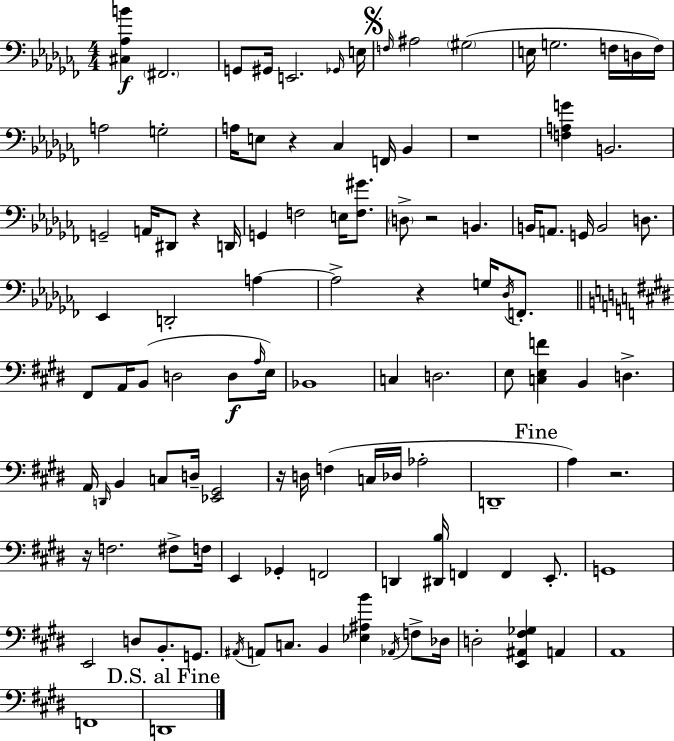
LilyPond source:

{
  \clef bass
  \numericTimeSignature
  \time 4/4
  \key aes \minor
  <cis aes b'>4\f \parenthesize fis,2. | g,8 gis,16 e,2. \grace { ges,16 } e16 | \mark \markup { \musicglyph "scripts.segno" } \grace { f16 } ais2 \parenthesize gis2( | e16 g2. f16 d16 f16) | \break a2 g2-. | a16 e8 r4 ces4 f,16 bes,4 | r1 | <f a g'>4 b,2. | \break g,2-- a,16 dis,8 r4 d,16 | g,4 f2 e16 <f gis'>8. | \parenthesize d8-> r2 b,4. | b,16 a,8. g,16 b,2 d8. | \break ees,4 d,2-. a4~ | a2-> r4 g16 \acciaccatura { des16 } f,8.-. | \bar "||" \break \key e \major fis,8 a,16 b,8( d2 d8\f \grace { a16 }) e16 | bes,1 | c4 d2. | e8 <c e f'>4 b,4 d4.-> | \break a,16 \grace { d,16 } b,4 c8 d16-- <ees, gis,>2 | r16 d16 f4( c16 des16 aes2-. | d,1-- | \once \override Score.RehearsalMark.break-visibility = #begin-of-line-invisible \once \override Score.RehearsalMark.self-alignment-X = #RIGHT \mark "Fine" a4) r2. | \break r16 f2. fis8-> f16 | e,4 ges,4-. f,2 | d,4 <dis, b>16 f,4 f,4 e,8.-. | g,1 | \break e,2 d8 b,8.-. g,8. | \acciaccatura { ais,16 } a,8 c8. b,4 <ees ais b'>4 \acciaccatura { aes,16 } f8-> des16 | d2-. <e, ais, fis ges>4 a,4 | a,1 | \break f,1 | d,1 | \once \override Score.RehearsalMark.break-visibility = #begin-of-line-invisible \once \override Score.RehearsalMark.self-alignment-X = #RIGHT \mark "D.S. al Fine" \bar "|."
}